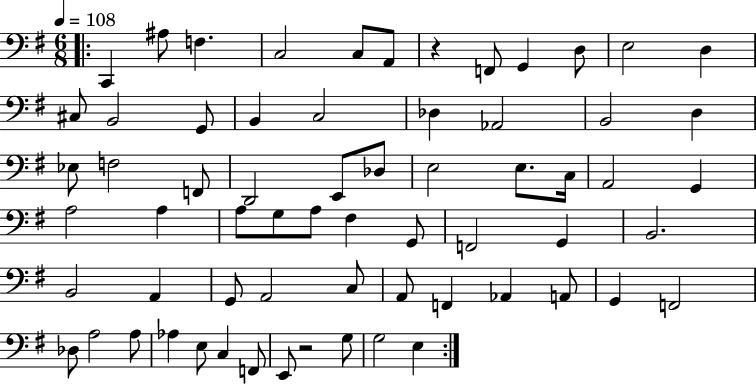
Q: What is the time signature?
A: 6/8